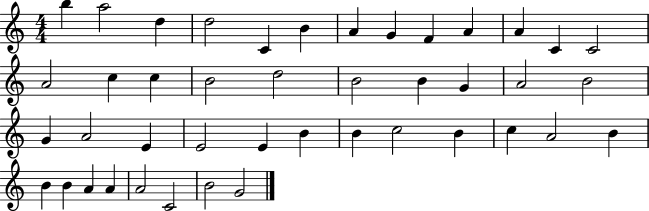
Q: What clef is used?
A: treble